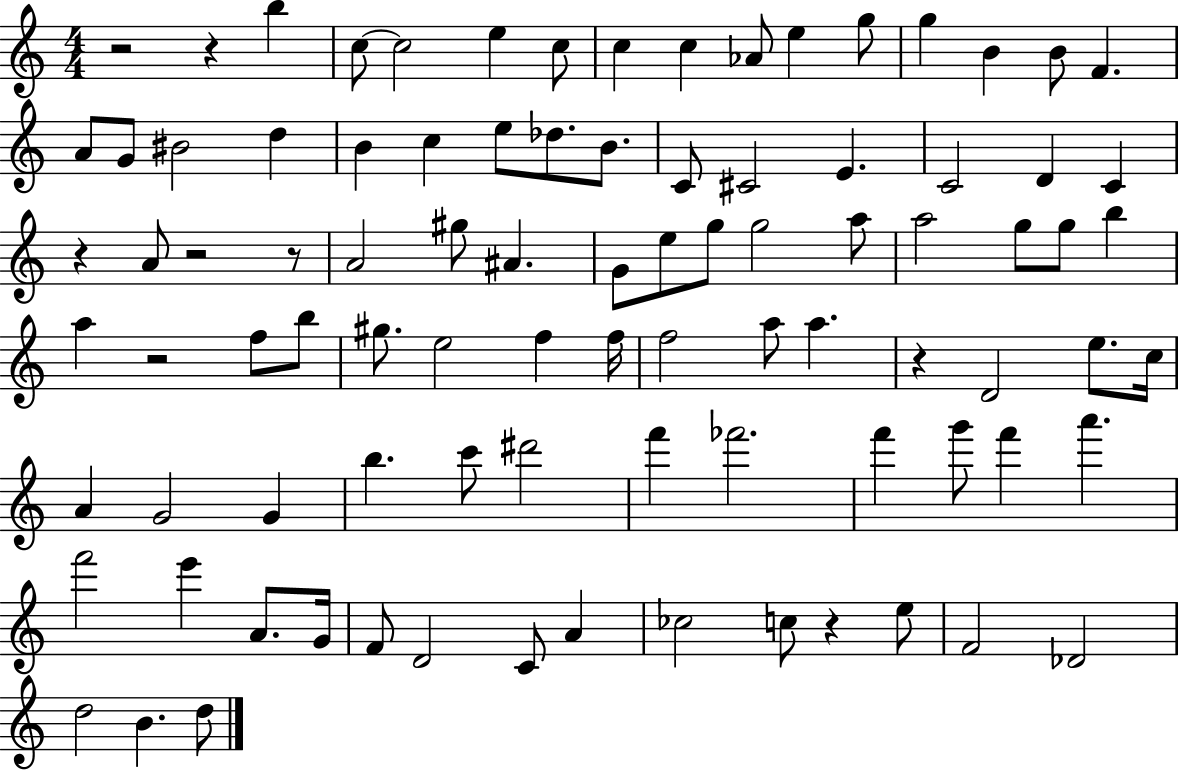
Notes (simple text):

R/h R/q B5/q C5/e C5/h E5/q C5/e C5/q C5/q Ab4/e E5/q G5/e G5/q B4/q B4/e F4/q. A4/e G4/e B#4/h D5/q B4/q C5/q E5/e Db5/e. B4/e. C4/e C#4/h E4/q. C4/h D4/q C4/q R/q A4/e R/h R/e A4/h G#5/e A#4/q. G4/e E5/e G5/e G5/h A5/e A5/h G5/e G5/e B5/q A5/q R/h F5/e B5/e G#5/e. E5/h F5/q F5/s F5/h A5/e A5/q. R/q D4/h E5/e. C5/s A4/q G4/h G4/q B5/q. C6/e D#6/h F6/q Fb6/h. F6/q G6/e F6/q A6/q. F6/h E6/q A4/e. G4/s F4/e D4/h C4/e A4/q Cb5/h C5/e R/q E5/e F4/h Db4/h D5/h B4/q. D5/e